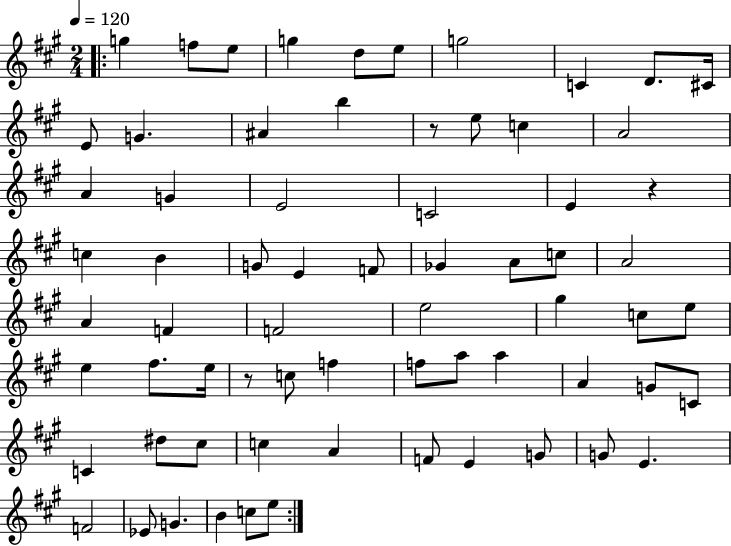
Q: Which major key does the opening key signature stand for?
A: A major